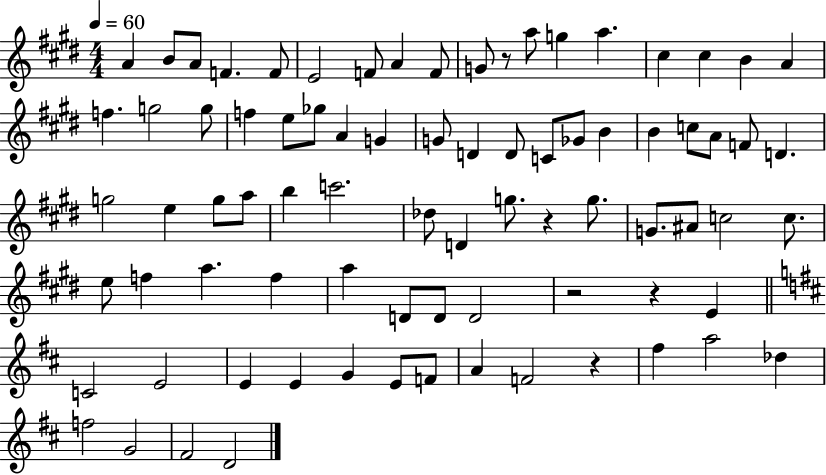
X:1
T:
M:4/4
L:1/8
Q:1/4=60
K:E
A2 B A =F3 =F | E4 =F A2 =F | =G z a =g2 a3 | c2 c2 B2 A2 |
=f3 =g4 =g | =f2 e _g A2 =G2 | =G =D2 =D =C _G B2 | B2 =c A =F =D3 |
=g4 e2 =g a | b2 =c'6 | _d =D2 =g3/2 z2 =g3/2 | =G3/2 ^A =c4 =c3/2 |
e =f2 a3 =f2 | a2 =D =D =D4 | z4 z2 E2 ||
K:Bm
=C4 E4 | E2 E2 G2 E =F | A2 =F4 z2 | f2 a4 _d2 |
=f4 G4 | F4 D4 |]